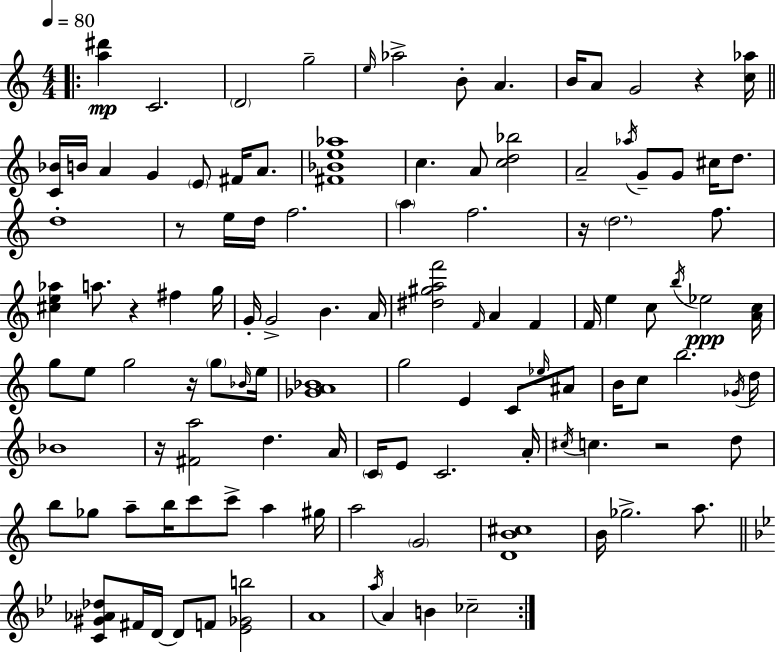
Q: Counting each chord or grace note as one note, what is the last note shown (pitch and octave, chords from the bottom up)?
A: Cb5